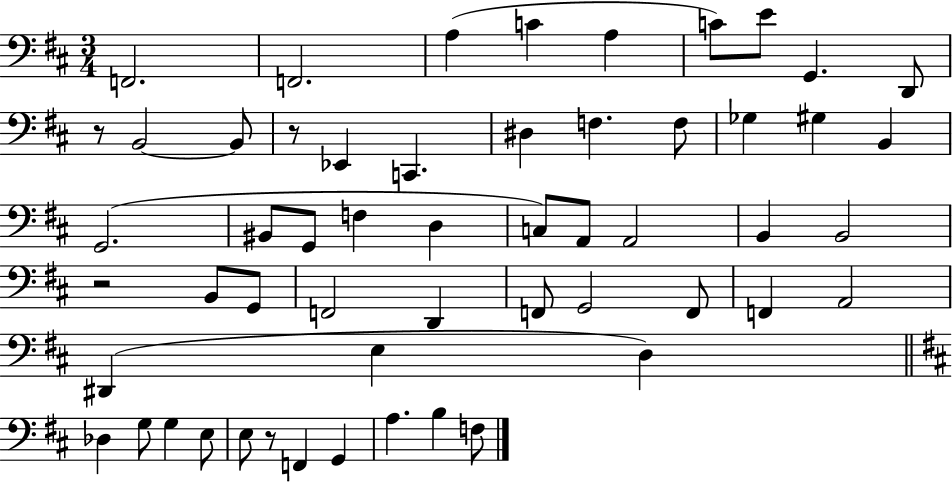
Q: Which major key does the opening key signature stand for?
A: D major